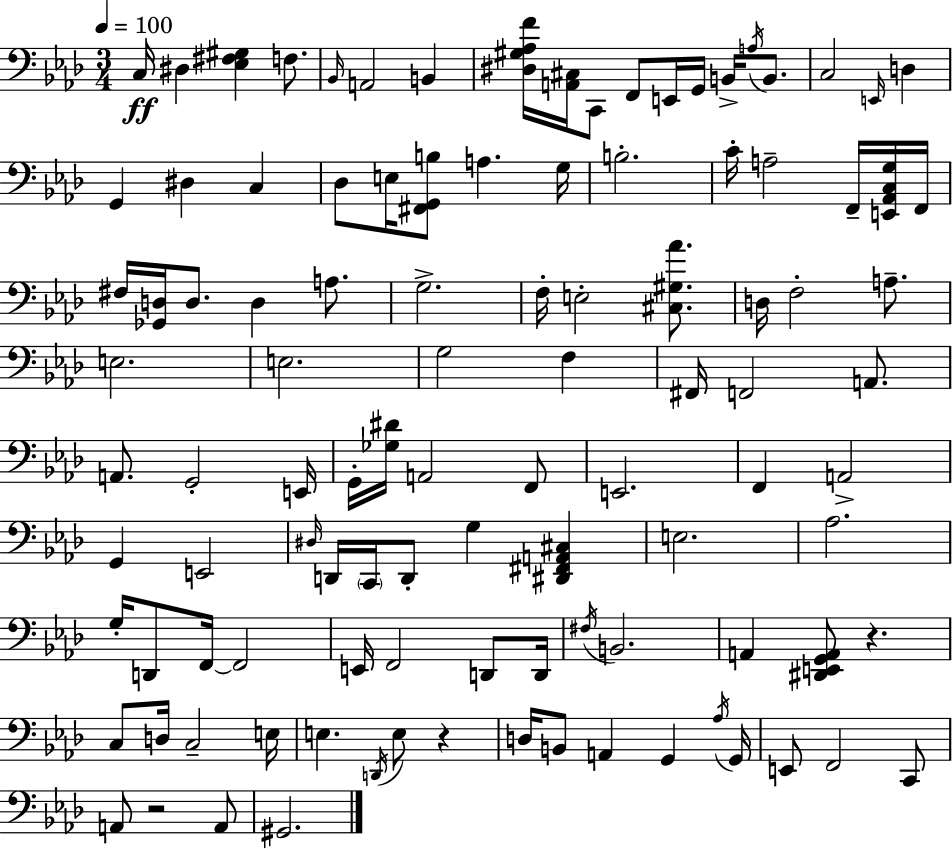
C3/s D#3/q [Eb3,F#3,G#3]/q F3/e. {Bb2/s} A2/h B2/q [D#3,G#3,Ab3,F4]/s [A2,C#3]/s C2/e F2/e E2/s G2/s B2/s {A3/s} B2/e. C3/h {E2/s} D3/q G2/q D#3/q C3/q Db3/e E3/s [F#2,G2,B3]/e A3/q. G3/s B3/h. C4/s A3/h F2/s [E2,Ab2,C3,G3]/s F2/s F#3/s [Gb2,D3]/s D3/e. D3/q A3/e. G3/h. F3/s E3/h [C#3,G#3,Ab4]/e. D3/s F3/h A3/e. E3/h. E3/h. G3/h F3/q F#2/s F2/h A2/e. A2/e. G2/h E2/s G2/s [Gb3,D#4]/s A2/h F2/e E2/h. F2/q A2/h G2/q E2/h {D#3/s} D2/s C2/s D2/e G3/q [D#2,F#2,A2,C#3]/q E3/h. Ab3/h. G3/s D2/e F2/s F2/h E2/s F2/h D2/e D2/s {F#3/s} B2/h. A2/q [D#2,E2,G2,A2]/e R/q. C3/e D3/s C3/h E3/s E3/q. {D2/s} E3/e R/q D3/s B2/e A2/q G2/q {Ab3/s} G2/s E2/e F2/h C2/e A2/e R/h A2/e G#2/h.